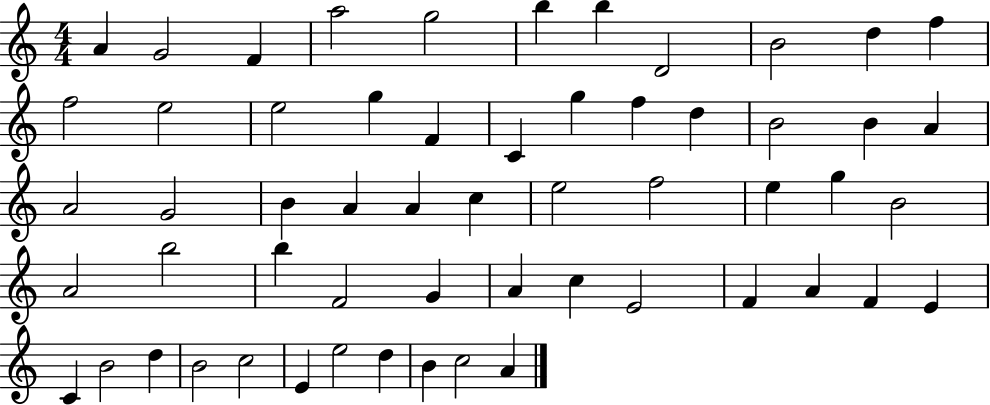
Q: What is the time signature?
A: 4/4